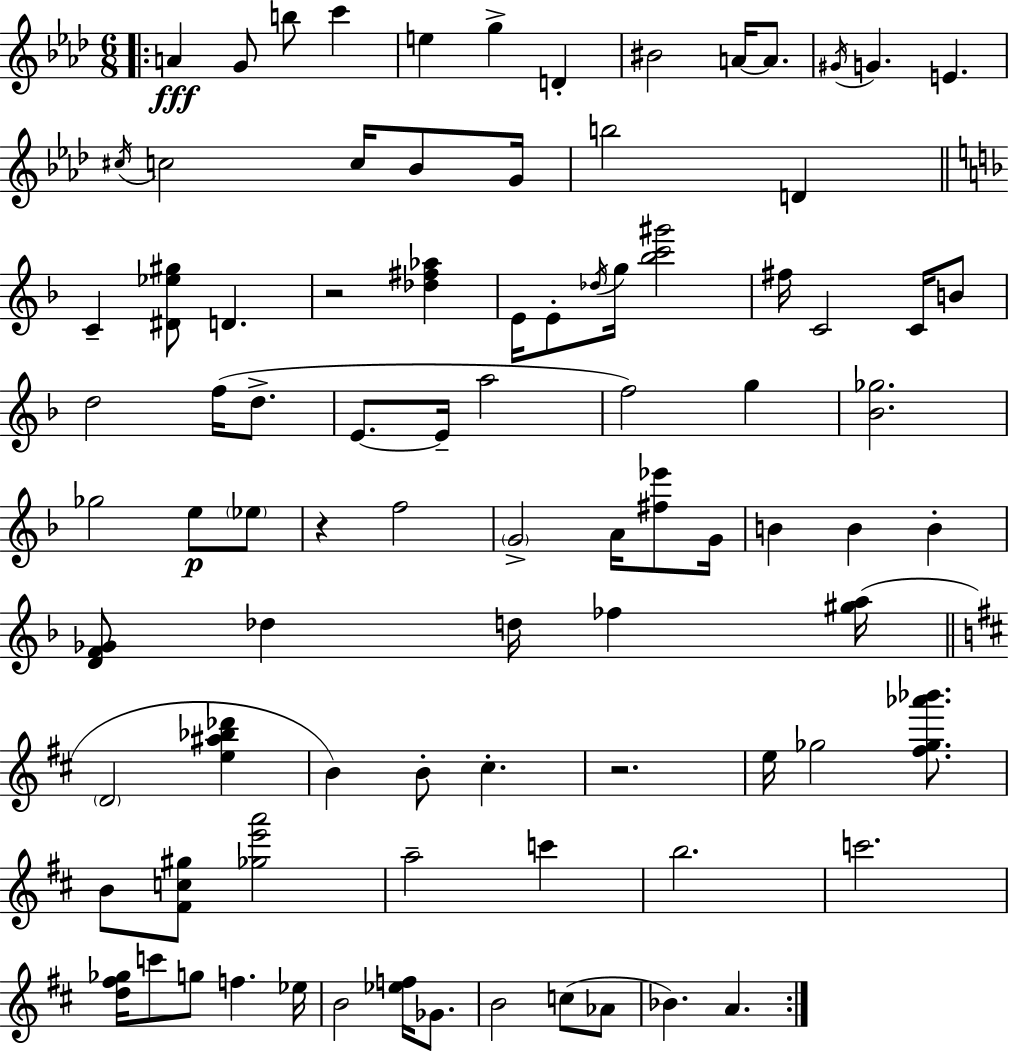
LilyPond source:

{
  \clef treble
  \numericTimeSignature
  \time 6/8
  \key f \minor
  \repeat volta 2 { \bar ".|:" a'4\fff g'8 b''8 c'''4 | e''4 g''4-> d'4-. | bis'2 a'16~ a'8. | \acciaccatura { gis'16 } g'4. e'4. | \break \acciaccatura { cis''16 } c''2 c''16 bes'8 g'16 | b''2 d'4 | \bar "||" \break \key f \major c'4-- <dis' ees'' gis''>8 d'4. | r2 <des'' fis'' aes''>4 | e'16 e'8-. \acciaccatura { des''16 } g''16 <bes'' c''' gis'''>2 | fis''16 c'2 c'16 b'8 | \break d''2 f''16( d''8.-> | e'8.~ e'16-- a''2 | f''2) g''4 | <bes' ges''>2. | \break ges''2 e''8\p \parenthesize ees''8 | r4 f''2 | \parenthesize g'2-> a'16 <fis'' ees'''>8 g'16 | b'4 b'4 b'4-. | \break <d' f' ges'>8 des''4 d''16 fes''4 <gis'' a''>16( | \bar "||" \break \key d \major \parenthesize d'2 <e'' ais'' bes'' des'''>4 | b'4) b'8-. cis''4.-. | r2. | e''16 ges''2 <fis'' ges'' aes''' bes'''>8. | \break b'8 <fis' c'' gis''>8 <ges'' e''' a'''>2 | a''2-- c'''4 | b''2. | c'''2. | \break <d'' fis'' ges''>16 c'''8 g''8 f''4. ees''16 | b'2 <ees'' f''>16 ges'8. | b'2 c''8( aes'8 | bes'4.) a'4. | \break }
}